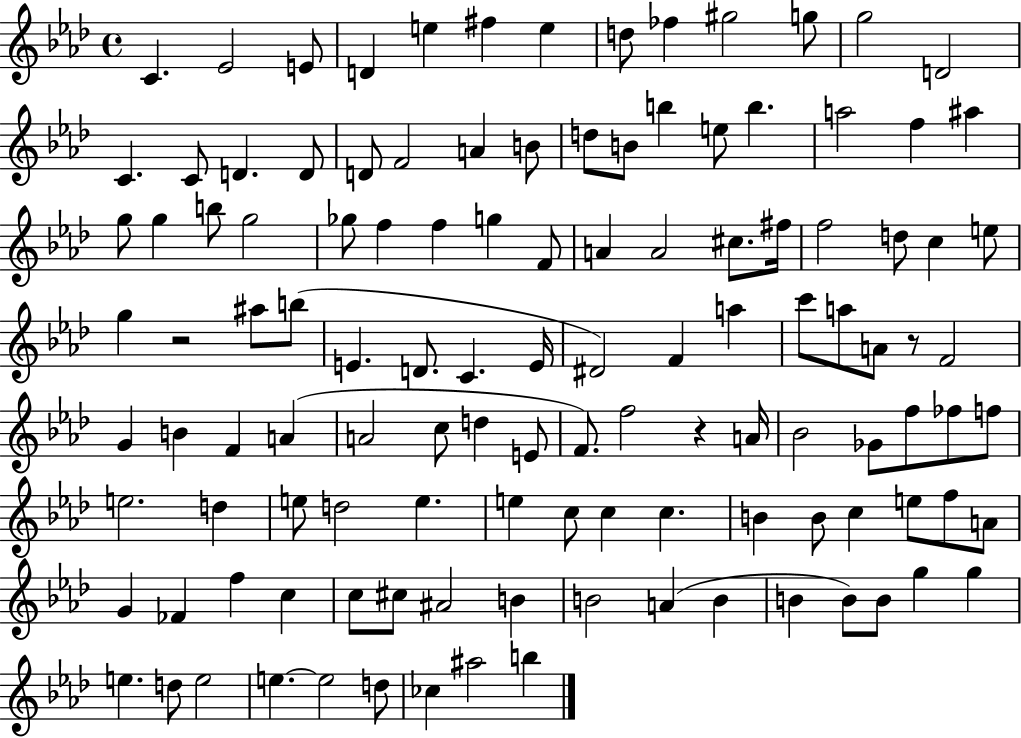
{
  \clef treble
  \time 4/4
  \defaultTimeSignature
  \key aes \major
  c'4. ees'2 e'8 | d'4 e''4 fis''4 e''4 | d''8 fes''4 gis''2 g''8 | g''2 d'2 | \break c'4. c'8 d'4. d'8 | d'8 f'2 a'4 b'8 | d''8 b'8 b''4 e''8 b''4. | a''2 f''4 ais''4 | \break g''8 g''4 b''8 g''2 | ges''8 f''4 f''4 g''4 f'8 | a'4 a'2 cis''8. fis''16 | f''2 d''8 c''4 e''8 | \break g''4 r2 ais''8 b''8( | e'4. d'8. c'4. e'16 | dis'2) f'4 a''4 | c'''8 a''8 a'8 r8 f'2 | \break g'4 b'4 f'4 a'4( | a'2 c''8 d''4 e'8 | f'8.) f''2 r4 a'16 | bes'2 ges'8 f''8 fes''8 f''8 | \break e''2. d''4 | e''8 d''2 e''4. | e''4 c''8 c''4 c''4. | b'4 b'8 c''4 e''8 f''8 a'8 | \break g'4 fes'4 f''4 c''4 | c''8 cis''8 ais'2 b'4 | b'2 a'4( b'4 | b'4 b'8) b'8 g''4 g''4 | \break e''4. d''8 e''2 | e''4.~ e''2 d''8 | ces''4 ais''2 b''4 | \bar "|."
}